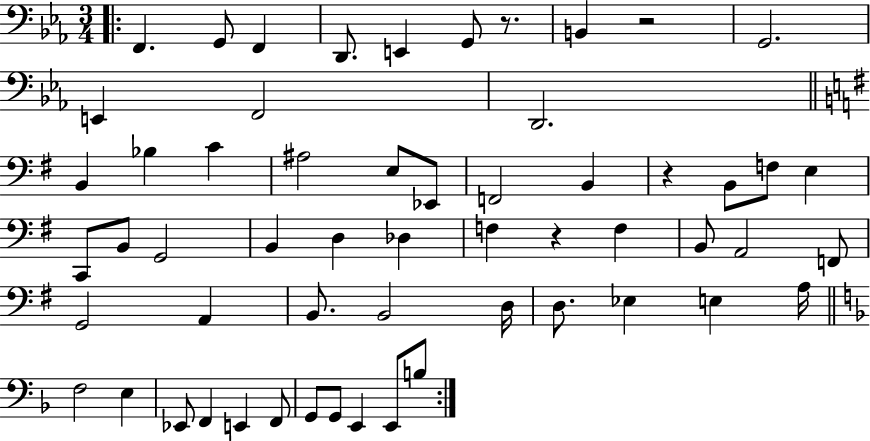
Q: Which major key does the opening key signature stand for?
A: Eb major